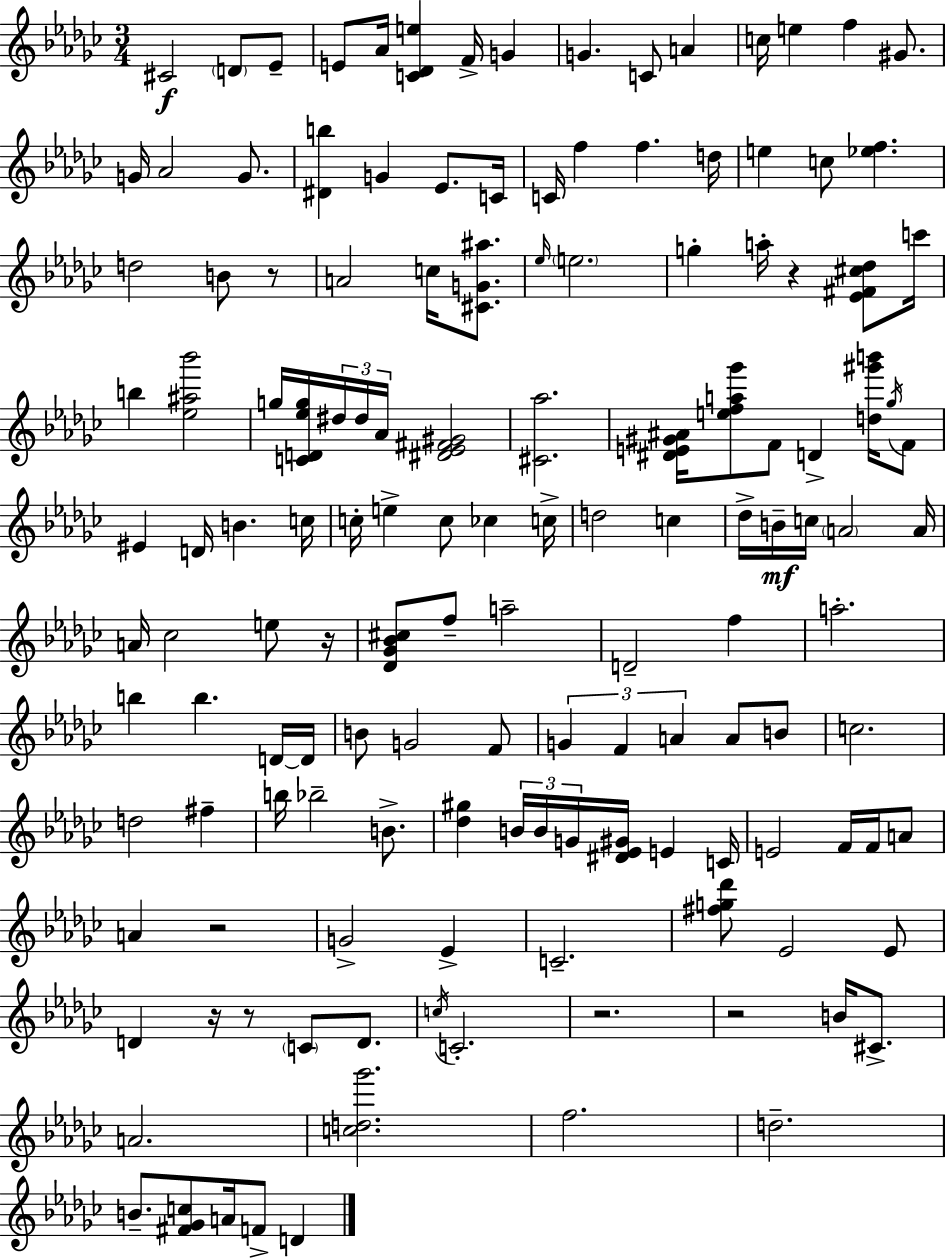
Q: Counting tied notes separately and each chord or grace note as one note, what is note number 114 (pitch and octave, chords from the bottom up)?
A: C4